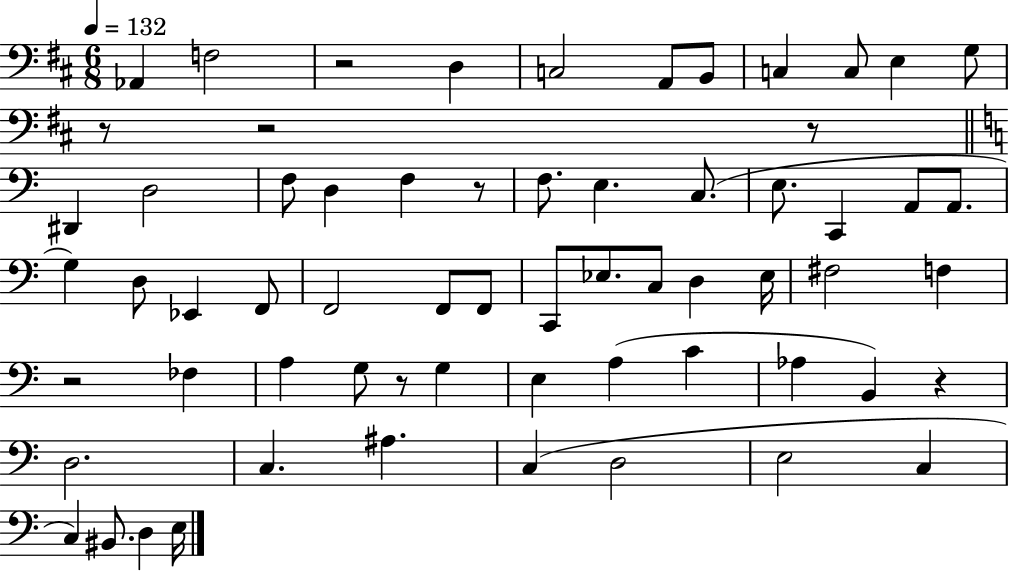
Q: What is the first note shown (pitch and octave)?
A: Ab2